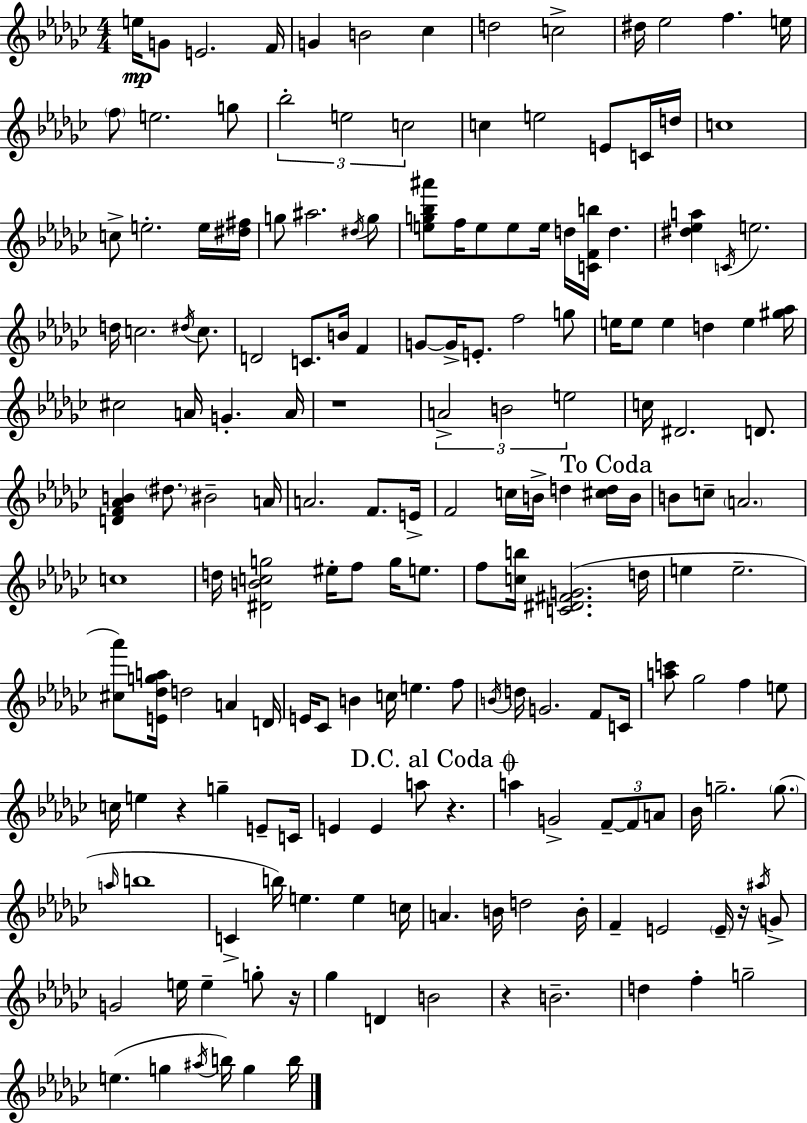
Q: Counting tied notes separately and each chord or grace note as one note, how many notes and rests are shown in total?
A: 177